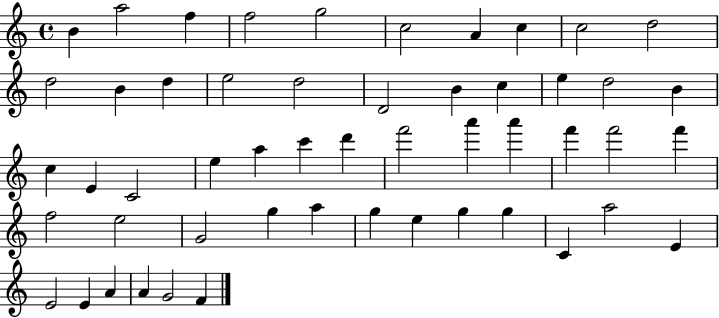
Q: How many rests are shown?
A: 0